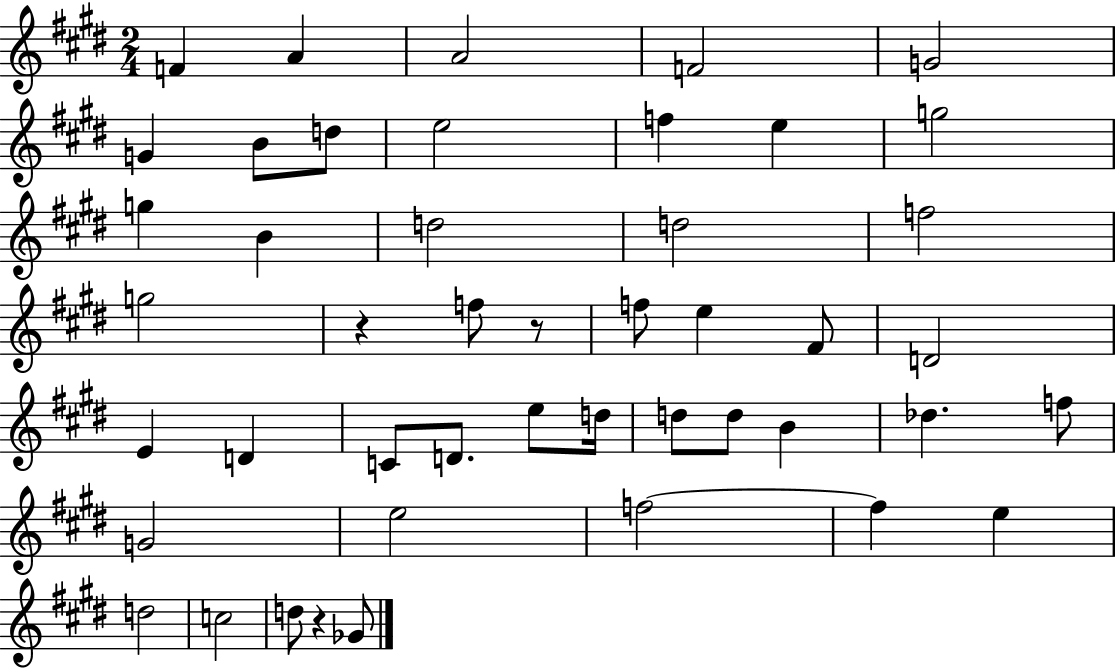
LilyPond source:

{
  \clef treble
  \numericTimeSignature
  \time 2/4
  \key e \major
  f'4 a'4 | a'2 | f'2 | g'2 | \break g'4 b'8 d''8 | e''2 | f''4 e''4 | g''2 | \break g''4 b'4 | d''2 | d''2 | f''2 | \break g''2 | r4 f''8 r8 | f''8 e''4 fis'8 | d'2 | \break e'4 d'4 | c'8 d'8. e''8 d''16 | d''8 d''8 b'4 | des''4. f''8 | \break g'2 | e''2 | f''2~ | f''4 e''4 | \break d''2 | c''2 | d''8 r4 ges'8 | \bar "|."
}